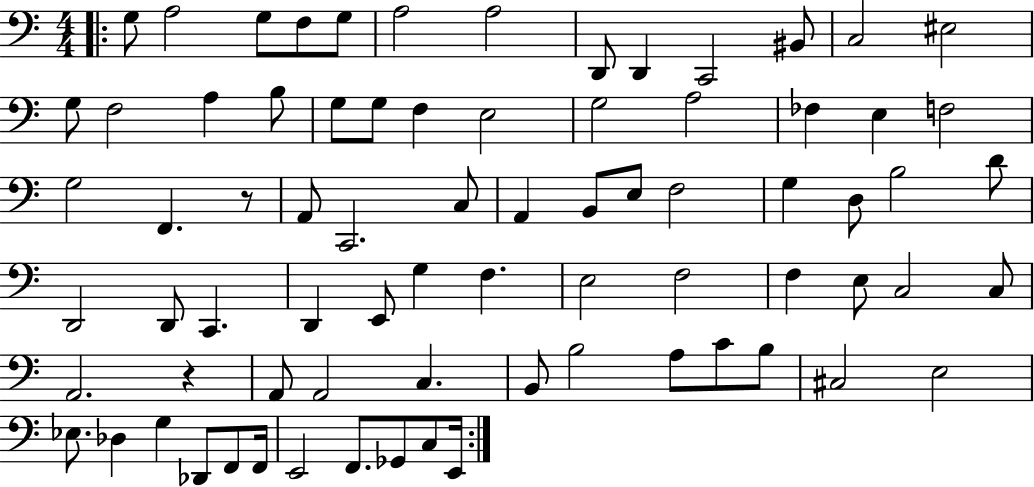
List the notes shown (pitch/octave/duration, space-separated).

G3/e A3/h G3/e F3/e G3/e A3/h A3/h D2/e D2/q C2/h B#2/e C3/h E#3/h G3/e F3/h A3/q B3/e G3/e G3/e F3/q E3/h G3/h A3/h Fb3/q E3/q F3/h G3/h F2/q. R/e A2/e C2/h. C3/e A2/q B2/e E3/e F3/h G3/q D3/e B3/h D4/e D2/h D2/e C2/q. D2/q E2/e G3/q F3/q. E3/h F3/h F3/q E3/e C3/h C3/e A2/h. R/q A2/e A2/h C3/q. B2/e B3/h A3/e C4/e B3/e C#3/h E3/h Eb3/e. Db3/q G3/q Db2/e F2/e F2/s E2/h F2/e. Gb2/e C3/e E2/s